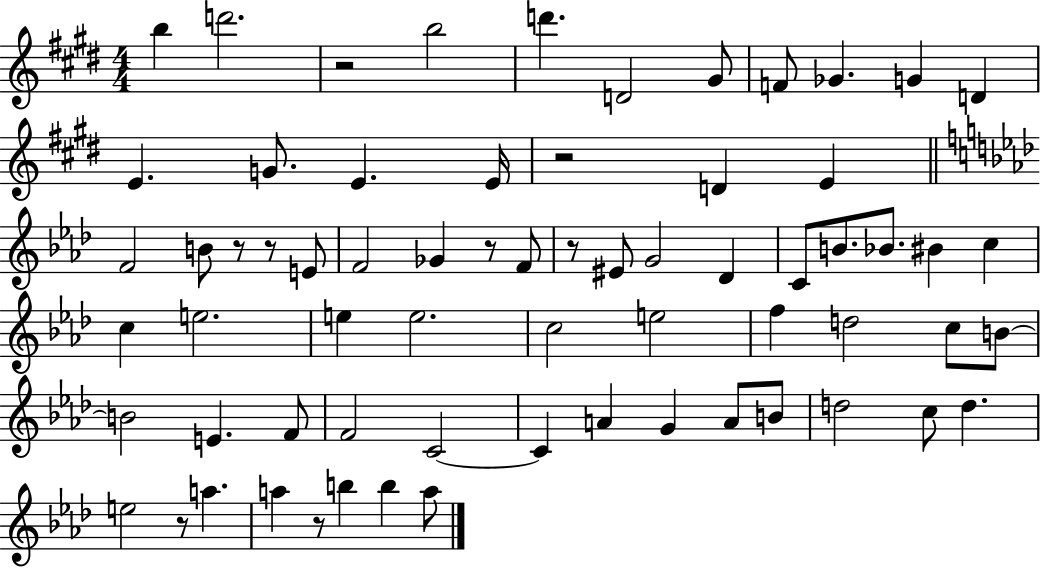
{
  \clef treble
  \numericTimeSignature
  \time 4/4
  \key e \major
  b''4 d'''2. | r2 b''2 | d'''4. d'2 gis'8 | f'8 ges'4. g'4 d'4 | \break e'4. g'8. e'4. e'16 | r2 d'4 e'4 | \bar "||" \break \key aes \major f'2 b'8 r8 r8 e'8 | f'2 ges'4 r8 f'8 | r8 eis'8 g'2 des'4 | c'8 b'8. bes'8. bis'4 c''4 | \break c''4 e''2. | e''4 e''2. | c''2 e''2 | f''4 d''2 c''8 b'8~ | \break b'2 e'4. f'8 | f'2 c'2~ | c'4 a'4 g'4 a'8 b'8 | d''2 c''8 d''4. | \break e''2 r8 a''4. | a''4 r8 b''4 b''4 a''8 | \bar "|."
}